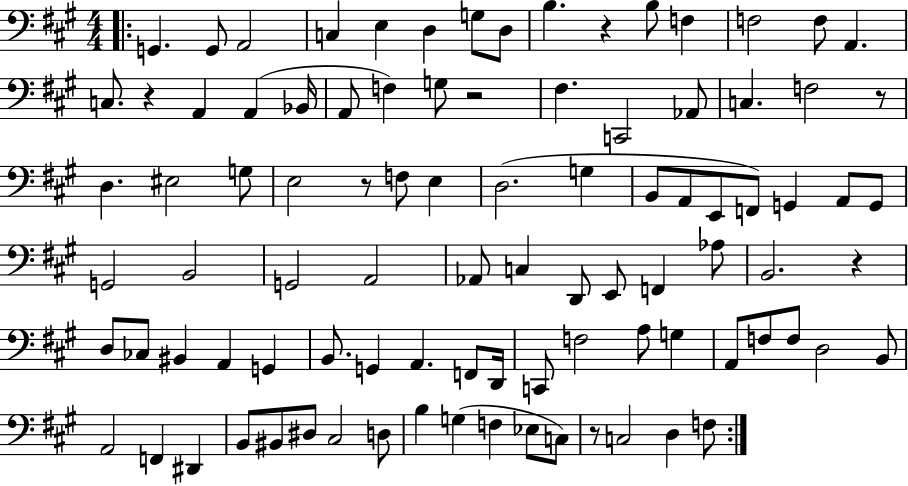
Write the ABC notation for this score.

X:1
T:
M:4/4
L:1/8
K:A clef=bass
|: =G,,3 =G,, A,,4 | =C,2 E,2 D,2 =G, D, | B,3 z2 B, =F,2 | =F,4 =F, A,,3 |
=C,3/2 z2 A,,2 (A,,2 _B,,/2 | A,, =F,2) =G, z4 | F,3 =C,,4 _A,, | =C,3 =F,4 z |
D,3 ^E,4 =G, | E,4 z =F, E,2 | (D,6 =G,2 | B,, A,, E,, =F,,) =G,,2 A,, =G,, |
=G,,4 B,,4 | =G,,4 A,,4 | _A,, =C,2 D,, E,, =F,,2 _A, | B,,6 z2 |
D, _C, ^B,,2 A,,2 =G,,2 | B,,3/2 =G,,2 A,,3 =F,, D,,/2 | =C,, =F,4 A, =G,2 | A,, =F, =F, D,4 B,, |
A,,4 =F,,2 ^D,,2 | B,, ^B,, ^D, C,4 =D, | B,2 (=G,2 =F,2 _E, =C,) | z =C,4 D,2 =F, :|